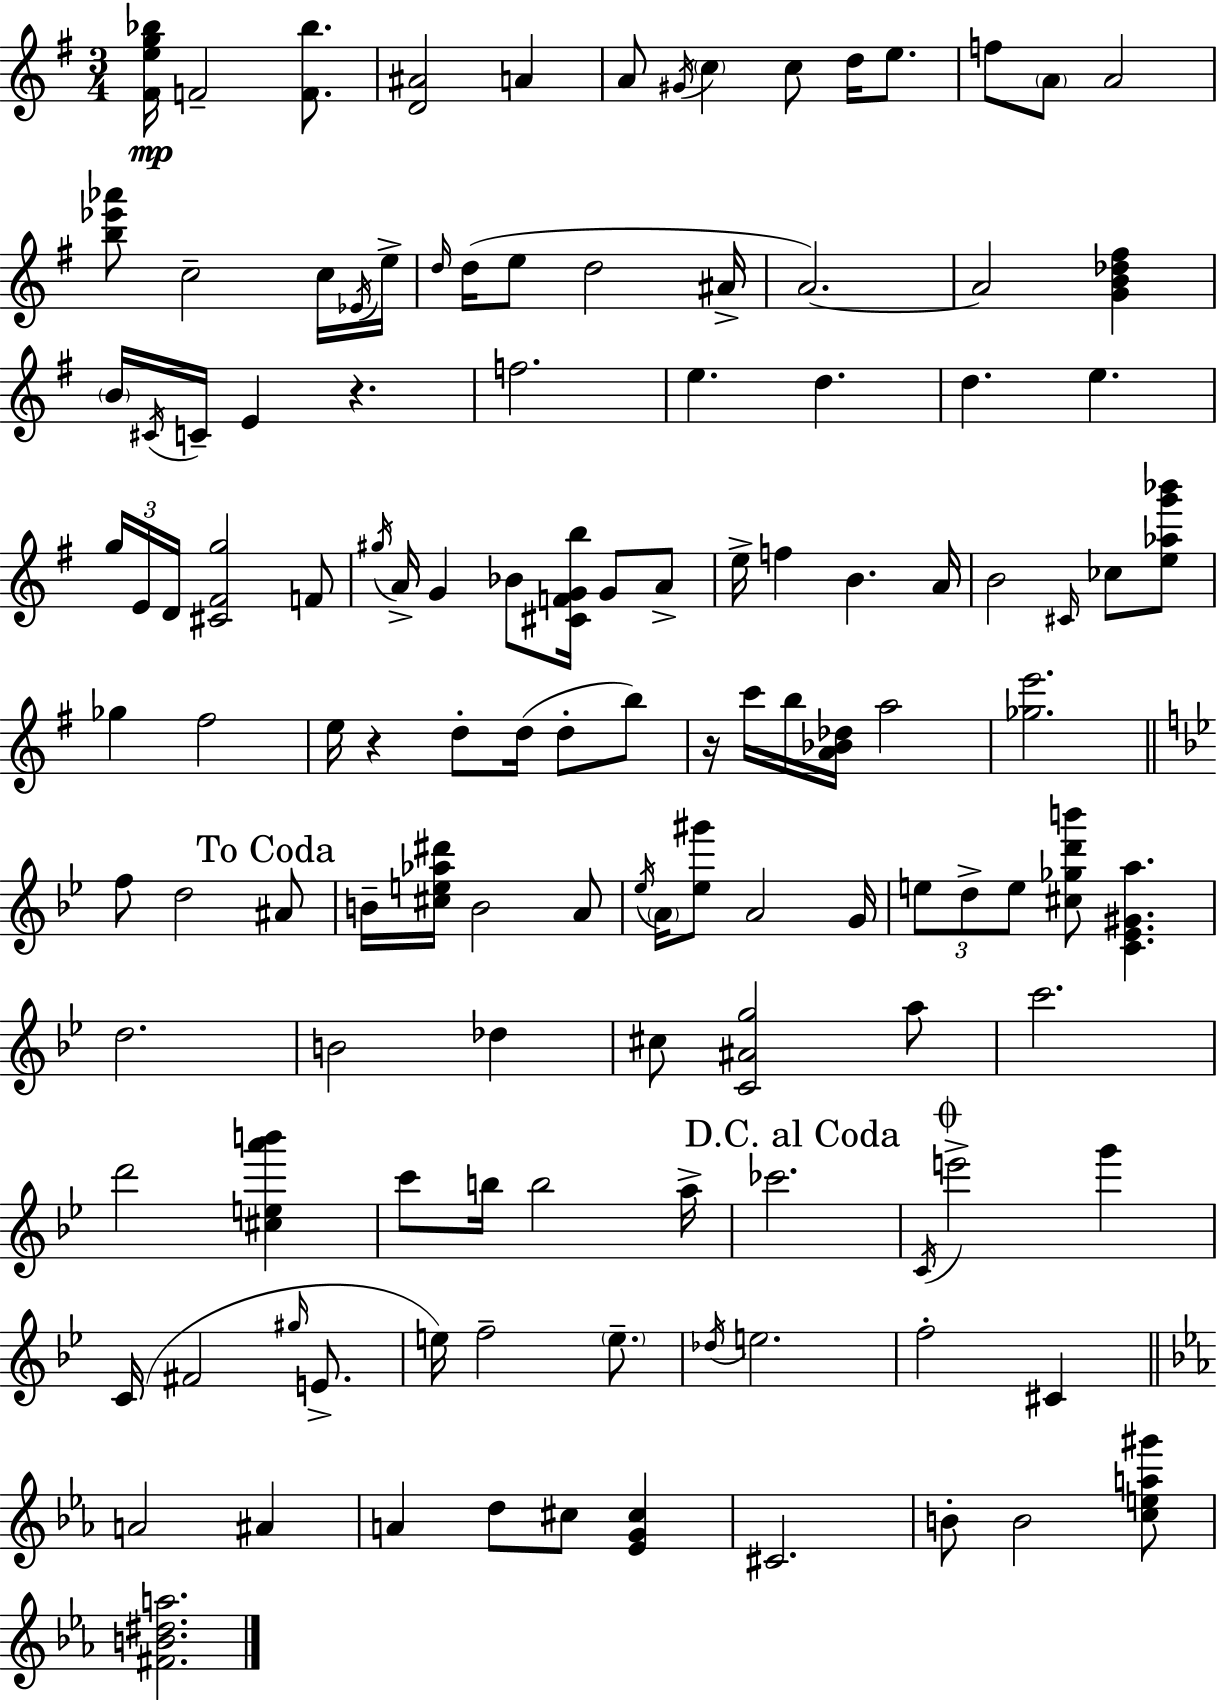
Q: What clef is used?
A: treble